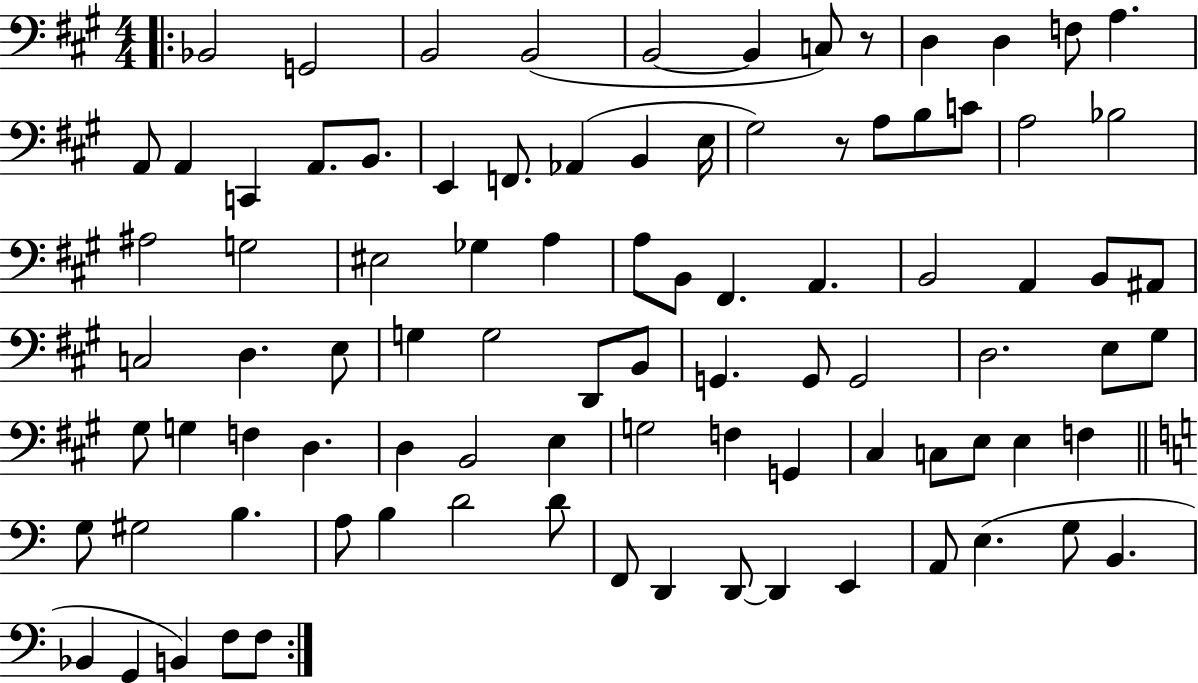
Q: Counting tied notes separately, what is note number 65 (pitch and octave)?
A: C3